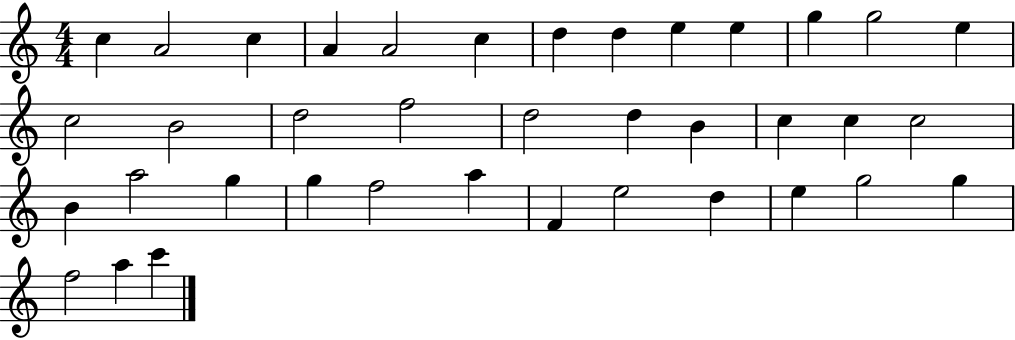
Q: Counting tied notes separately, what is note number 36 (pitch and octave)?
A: F5